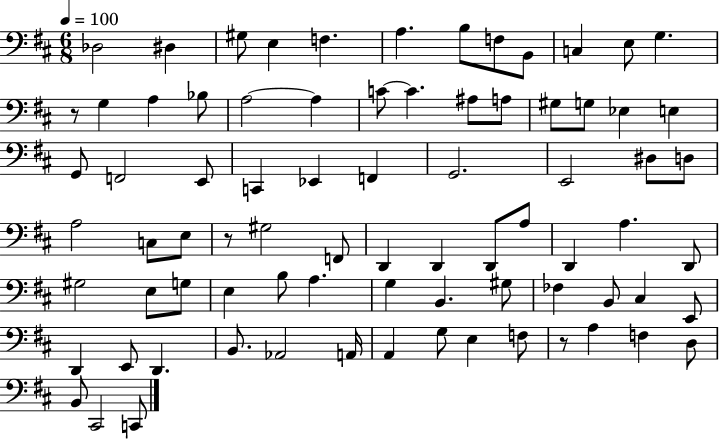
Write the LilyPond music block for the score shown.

{
  \clef bass
  \numericTimeSignature
  \time 6/8
  \key d \major
  \tempo 4 = 100
  des2 dis4 | gis8 e4 f4. | a4. b8 f8 b,8 | c4 e8 g4. | \break r8 g4 a4 bes8 | a2~ a4 | c'8~ c'4. ais8 a8 | gis8 g8 ees4 e4 | \break g,8 f,2 e,8 | c,4 ees,4 f,4 | g,2. | e,2 dis8 d8 | \break a2 c8 e8 | r8 gis2 f,8 | d,4 d,4 d,8 a8 | d,4 a4. d,8 | \break gis2 e8 g8 | e4 b8 a4. | g4 b,4. gis8 | fes4 b,8 cis4 e,8 | \break d,4 e,8 d,4. | b,8. aes,2 a,16 | a,4 g8 e4 f8 | r8 a4 f4 d8 | \break b,8 cis,2 c,8 | \bar "|."
}